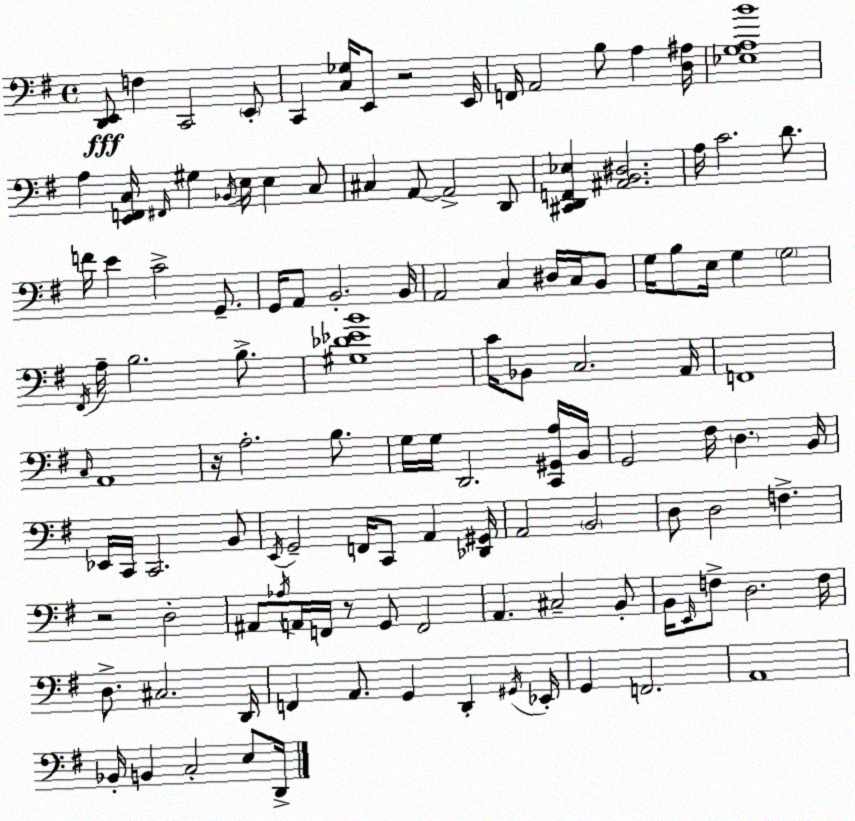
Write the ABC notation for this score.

X:1
T:
M:C
L:1/8
K:G clef=bass
!fff![D,,E,,] =F,2 C,,4 .E,, | C,,2 [C,_G,]/2 E,, z4 E,,/2 | =F,,/2 A,,4 B, A,2 [D,^A,]/2 | [_E,G,A,B]8 |
A,2 [E,,=F,,C,]/2 {^F,,/2} ^G,2 {/_B,,/2} E,/2 E,2 C, | ^C,2 A,,- !accent!A,,4 D,, | [^C,,D,,=F,,_E,]2 [^A,,B,,^D,]6 | A,/2 C6 D3/2 |
=F/2 E2 !accent!C4 !tenuto!G,,3/2 | G,,/2 A,, .B,,6 B,,/2 | A,,4 C,2 ^D,/2 C,/2 B,, | G,/2 B, E,/2 G,2 G,4 |
{/F,,/2} !tenuto!A,/2 B,6 !accent!B,3/2 | [^G,_D_EB]8 | C/2 _B,, C,6 A,,/2 | =F,,8 |
{C,/2} A,,8 | z/2 .A,6 B,3/2 | G,/2 G,/2 D,,6 [C,,^G,,A,]/2 B,,/2 | G,,4 F,/2 D,3 B,,/2 |
_E,,/2 C,,/2 C,,6 B,, | {/E,,/2} !tenuto!G,,4 =F,,/2 C,, A,,2 [_D,,^G,,]/2 | A,,4 B,,4 | D, D,4 !accent!=F,3 |
z4 .D,4 | ^A,, {/_A,/2} =A,,/2 =F,,/2 z G,, =F,,4 | A,,3 !tenuto!^C,4 .B,, | B,,/2 {E,,/2} !accent!=F, D,6 =F,/2 |
!accent!D,3/2 ^C,6 D,,/2 | =F,,2 A,,3/2 G,,2 .D,,2 {/^G,,/2} ._E,,/2 | G,,2 =F,,6 | A,,8 |
._B,,/2 =B,,2 .C,4 E, !accent!D,,/2 |]